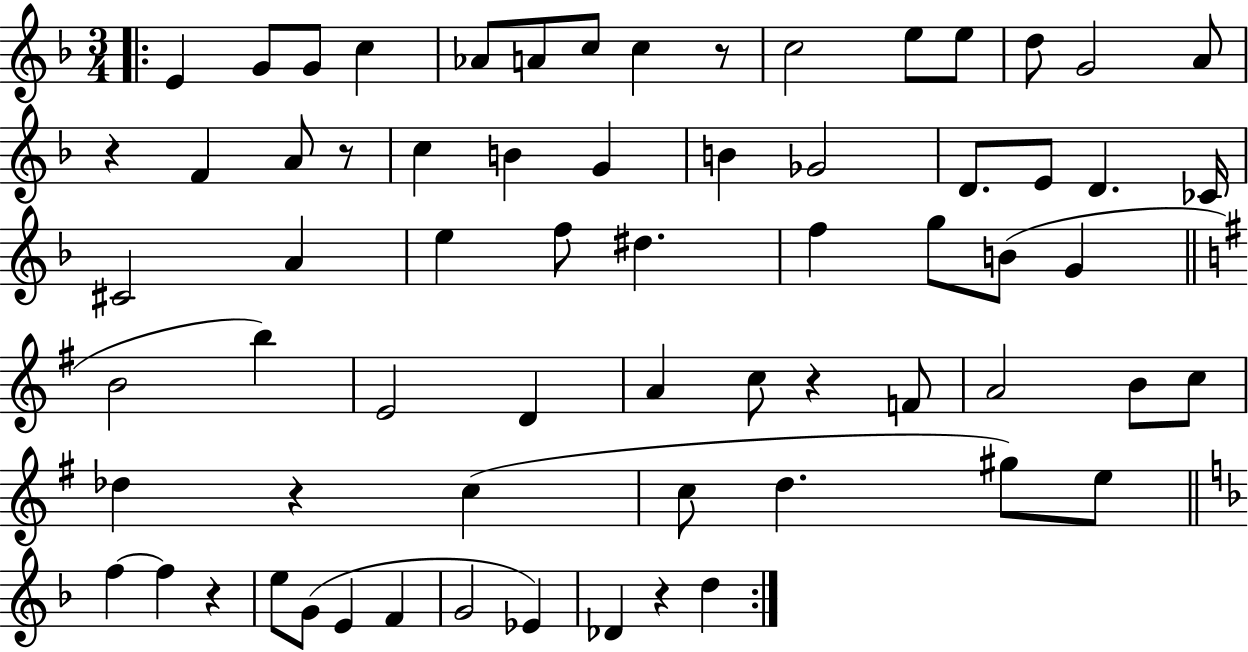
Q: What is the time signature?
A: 3/4